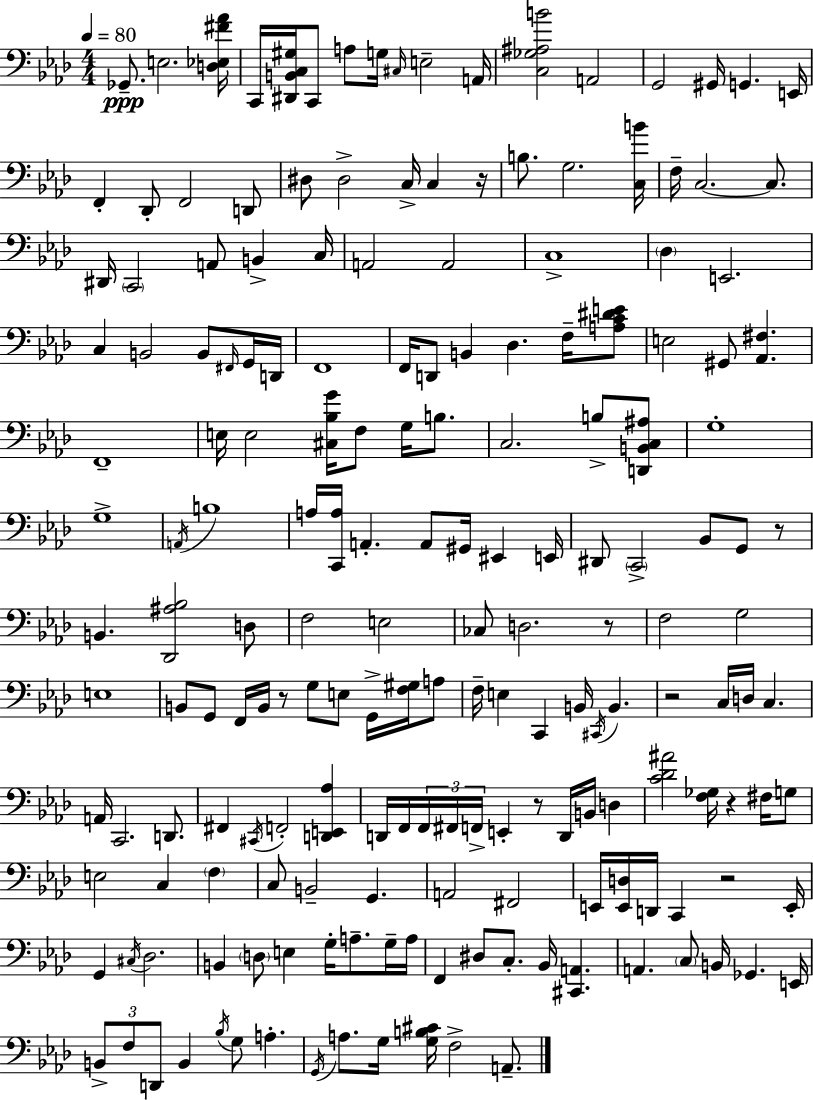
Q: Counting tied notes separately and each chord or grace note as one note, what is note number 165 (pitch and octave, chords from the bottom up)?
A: F3